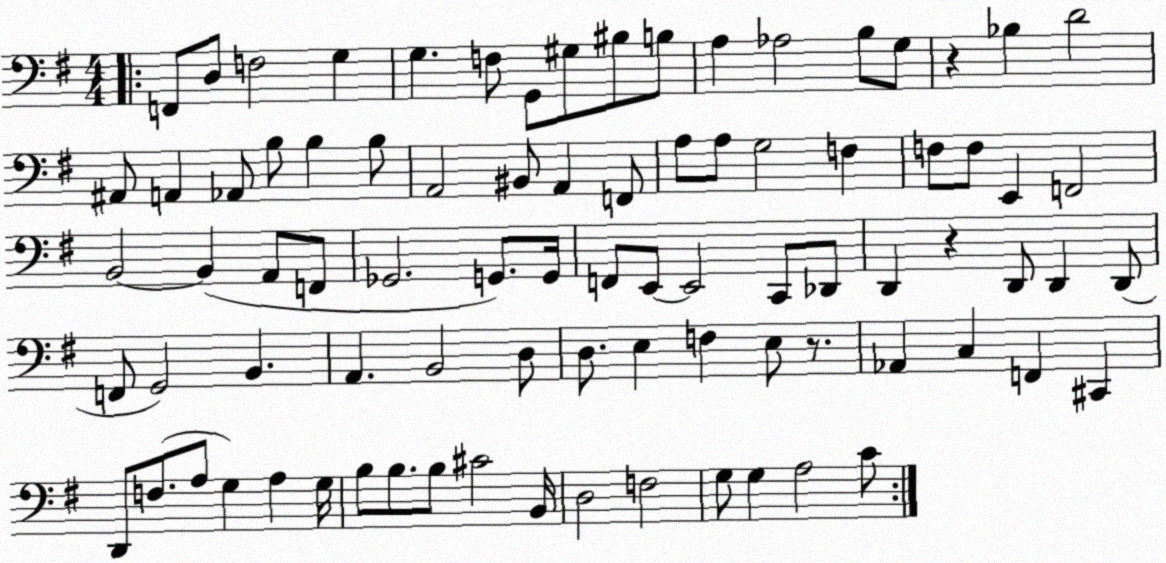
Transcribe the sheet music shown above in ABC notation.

X:1
T:
M:4/4
L:1/8
K:G clef=bass
|: =F,, D, =F,4 G,2 | G,3 =F, G,, ^G, ^B, =B, | A,2 _A,4 B, G, | z2 _B,2 D4 |
^A,, =A,,2 _A,, B, B,2 B, | A,,4 ^B,, A,,2 =F,, | A, A, G,4 =F,2 | =F, =F, E,,2 =F,,4 |
B,,4- (B,,2 A,, =F,, | _G,,6 =G,,3/2) =G,,/2 | =F,, E,,- E,,4 C,, _D,, | D,,2 z2 D,, D,,2 (D,, |
=F,, G,,4) B,,3 | A,,3 B,,4 D, | D,3/2 E,2 =F,2 E, z3/2 | _A,,2 C,2 =F,,2 ^C,,2 |
D,, (=F,3/2 A, G,2) A,2 G,/2 | B, B,3/2 B, ^C4 B,,/2 | D,4 =F,4 | G, G,2 A,4 C :|